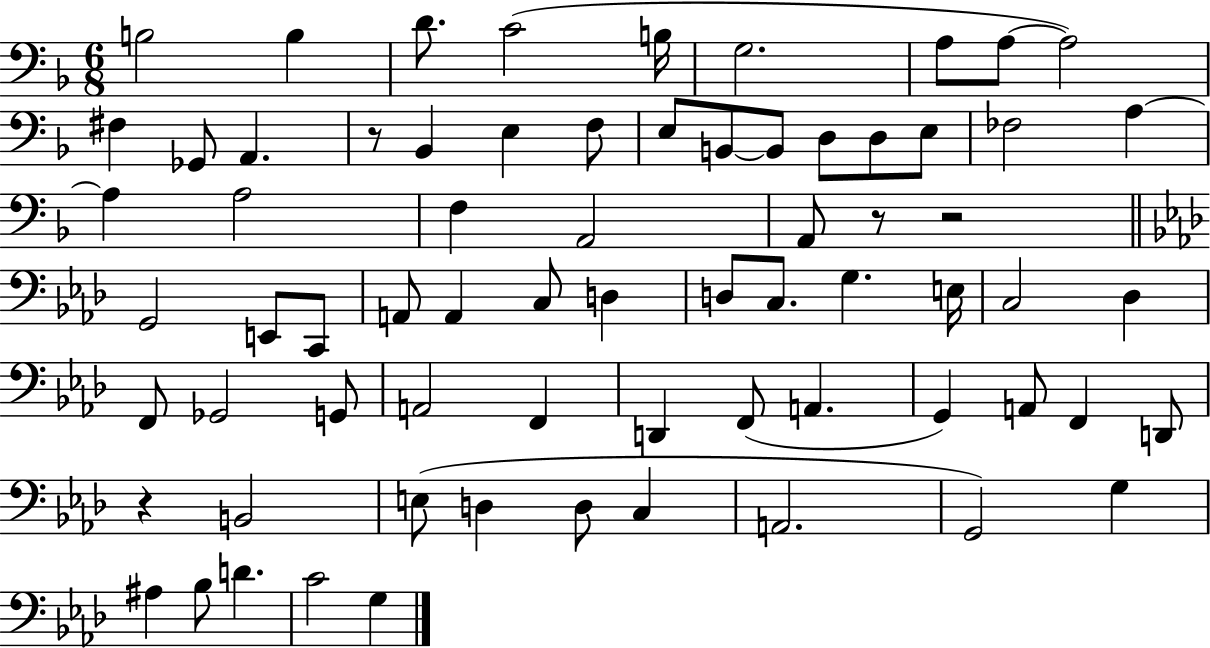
B3/h B3/q D4/e. C4/h B3/s G3/h. A3/e A3/e A3/h F#3/q Gb2/e A2/q. R/e Bb2/q E3/q F3/e E3/e B2/e B2/e D3/e D3/e E3/e Fb3/h A3/q A3/q A3/h F3/q A2/h A2/e R/e R/h G2/h E2/e C2/e A2/e A2/q C3/e D3/q D3/e C3/e. G3/q. E3/s C3/h Db3/q F2/e Gb2/h G2/e A2/h F2/q D2/q F2/e A2/q. G2/q A2/e F2/q D2/e R/q B2/h E3/e D3/q D3/e C3/q A2/h. G2/h G3/q A#3/q Bb3/e D4/q. C4/h G3/q